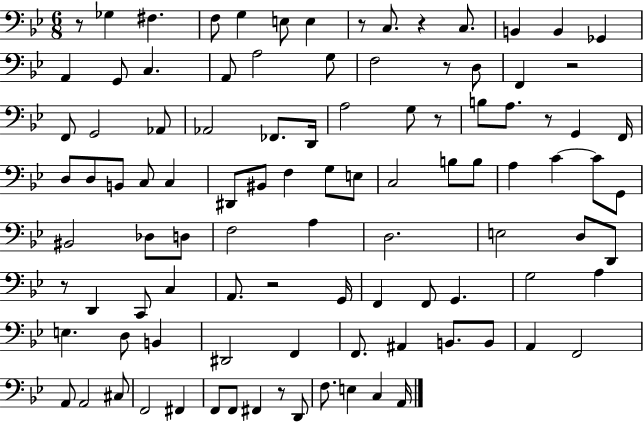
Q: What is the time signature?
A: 6/8